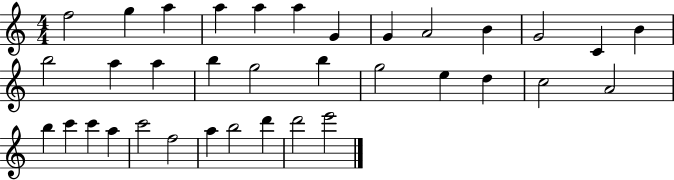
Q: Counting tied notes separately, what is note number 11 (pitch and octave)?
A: G4